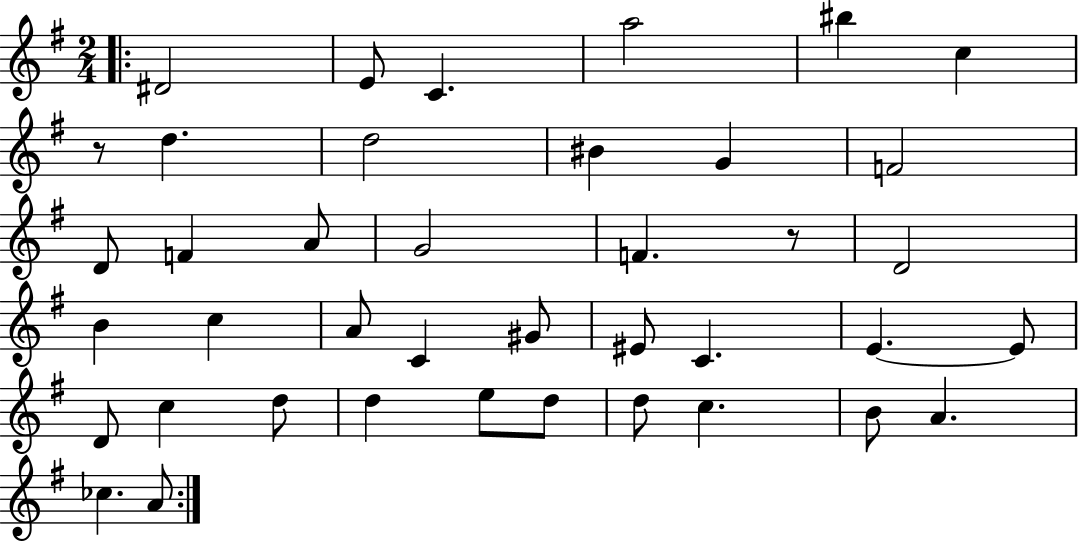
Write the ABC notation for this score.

X:1
T:
M:2/4
L:1/8
K:G
|: ^D4 | E C3 | a4 | ^b2 c2 |
z d3 | d4 | ^B2 G2 | =F4 |
D =F2 A | G4 | =F3 z | D4 |
B2 c2 | A C2 ^G | ^E C3 | E3- E |
D c2 d | d2 e d | d c3 | B A3 |
_c3 A :|